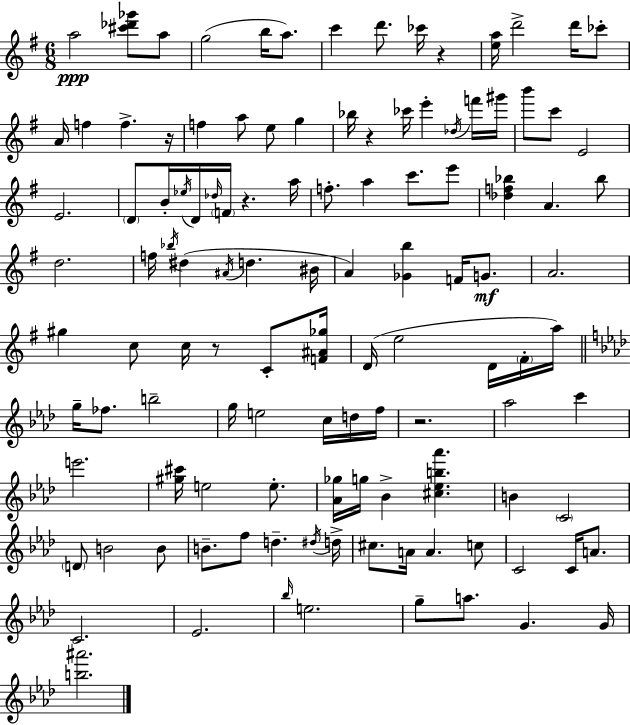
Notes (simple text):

A5/h [C#6,Db6,Gb6]/e A5/e G5/h B5/s A5/e. C6/q D6/e. Cb6/s R/q [E5,A5]/s D6/h D6/s Cb6/e A4/s F5/q F5/q. R/s F5/q A5/e E5/e G5/q Bb5/s R/q Cb6/s E6/q {Db5/s} F6/s G#6/s B6/e C6/e E4/h E4/h. D4/e B4/s {Eb5/s} D4/s {Db5/s} F4/s R/q. A5/s F5/e. A5/q C6/e. E6/e [Db5,F5,Bb5]/q A4/q. Bb5/e D5/h. F5/s {Bb5/s} D#5/q {A#4/s} D5/q. B#4/s A4/q [Gb4,B5]/q F4/s G4/e. A4/h. G#5/q C5/e C5/s R/e C4/e [F4,A#4,Gb5]/s D4/s E5/h D4/s F#4/s A5/s G5/s Fb5/e. B5/h G5/s E5/h C5/s D5/s F5/s R/h. Ab5/h C6/q E6/h. [G#5,C#6]/s E5/h E5/e. [Ab4,Gb5]/s G5/s Bb4/q [C#5,Eb5,B5,Ab6]/q. B4/q C4/h D4/e B4/h B4/e B4/e. F5/e D5/q. {D#5/s} D5/s C#5/e. A4/s A4/q. C5/e C4/h C4/s A4/e. C4/h. Eb4/h. {Bb5/s} E5/h. G5/e A5/e. G4/q. G4/s [B5,A#6]/h.